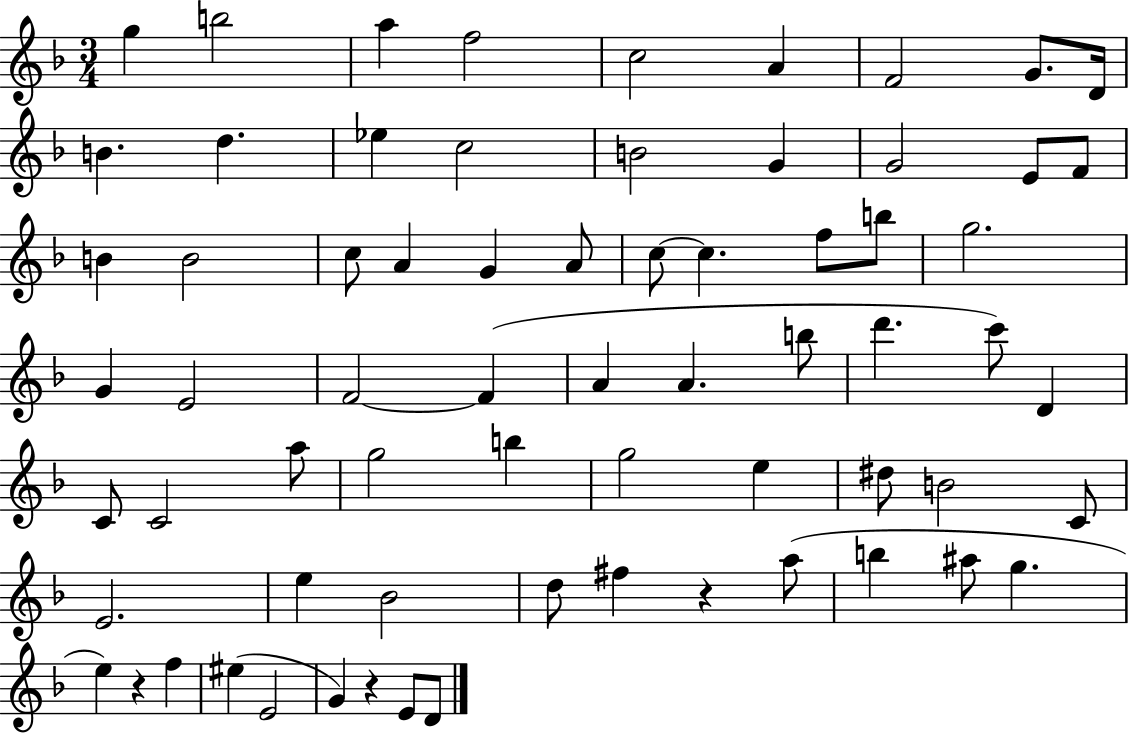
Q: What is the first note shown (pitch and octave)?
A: G5